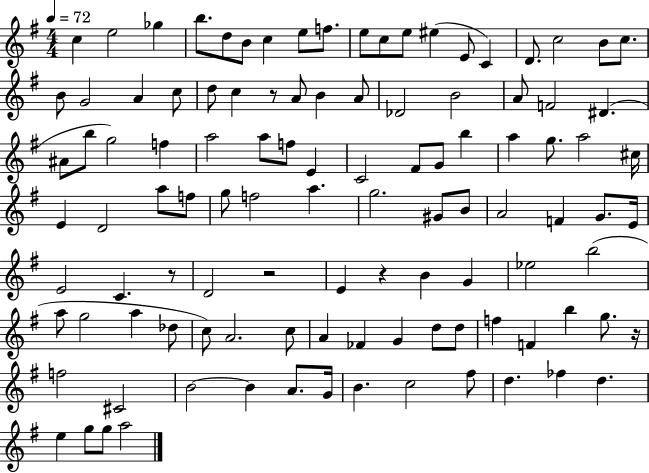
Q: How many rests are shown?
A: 5